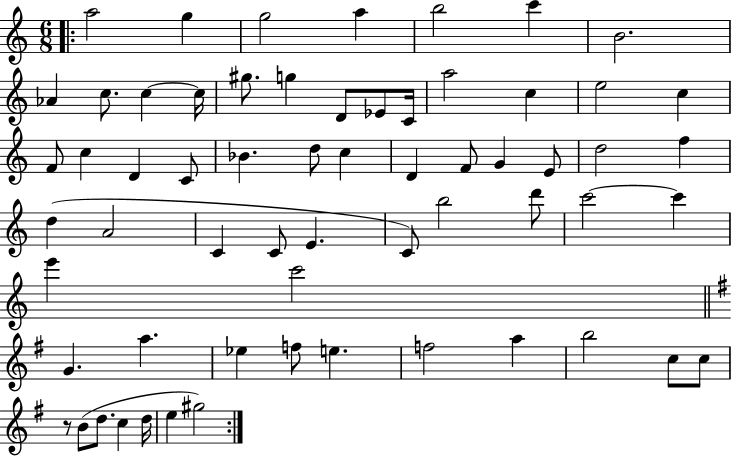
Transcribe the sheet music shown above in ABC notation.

X:1
T:
M:6/8
L:1/8
K:C
|: a4 g2 | g4 a2 | b4 c'2 | B6 |
_A2 c3/2 c2- c/2 | ^g3/2 =g2 D _E C/2 | a4 c2 | e4 c2 |
F c2 D2 C | _B3 d c2 | D2 F G2 E | d4 f2 |
(d2 A4 | C2 C E3 | C) b4 d' | c'4- c'2 |
e'2 c'4 ||
K:G
G3 a3 | _e2 =f =e3 | =f4 a2 | b4 c c |
z (B d3/2 c2 d/2 | e2 ^g4) :|